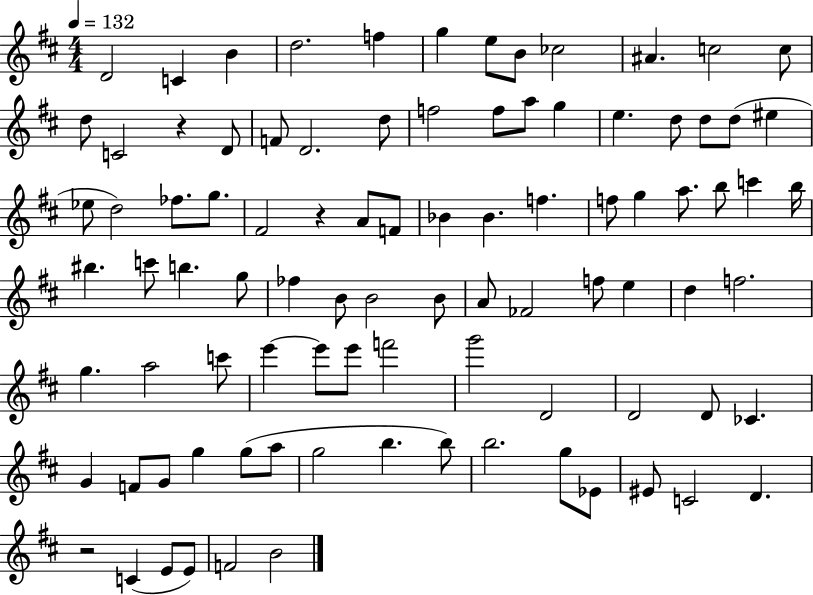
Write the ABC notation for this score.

X:1
T:
M:4/4
L:1/8
Q:1/4=132
K:D
D4 =C2 B2 | d6 =f2 | g2 e B _c4 | ^A3 =c4 =c |
d =C4 z2 D | =F D6 d | =f4 =f a g2 | e3 d d (d ^e2 |
_e d4) _f3/2 g3/2 | F4 z2 A =F | _B2 _B3 =f3 | =f g2 a3/2 b =c'2 b/2 |
^b3 =c' =b3 g | _f2 B B4 B | A _F4 =f e2 | d2 =f6 |
g3 a4 =c' | e'2- e' e' =f'4 | g'4 D4 | D4 D _C3 |
G2 =F G g2 (g a | g4 b3 b) | b6 g _E | ^E =C4 D3 |
z4 (=C2 E E) | =F4 B4 |]